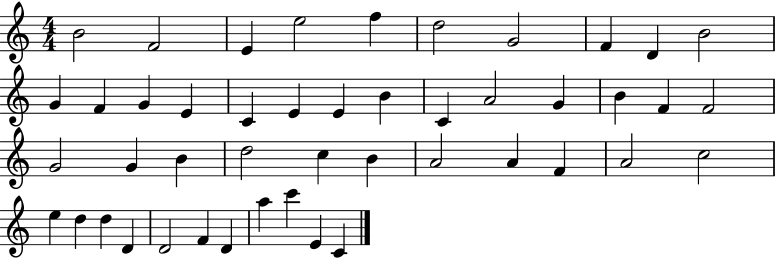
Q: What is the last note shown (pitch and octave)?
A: C4